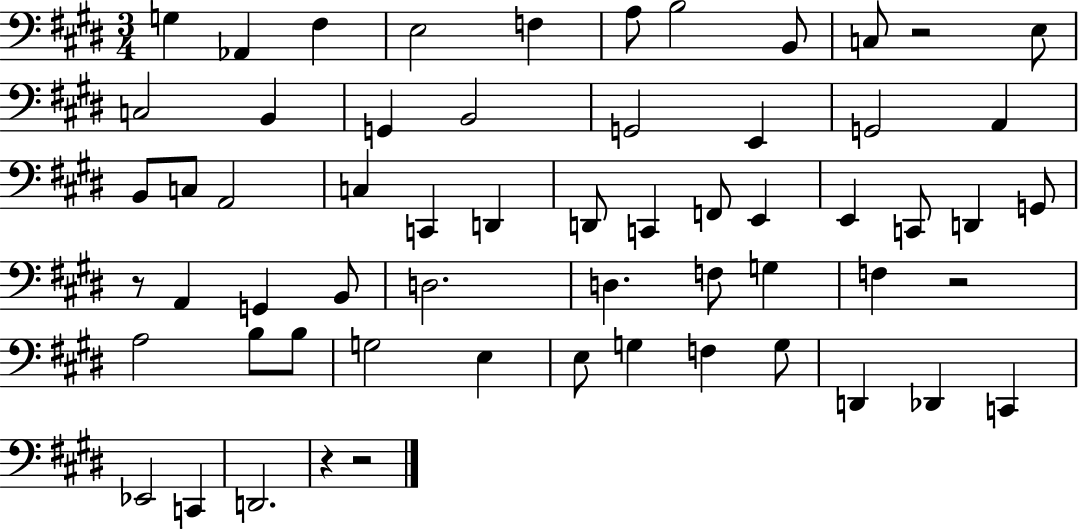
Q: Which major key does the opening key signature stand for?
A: E major